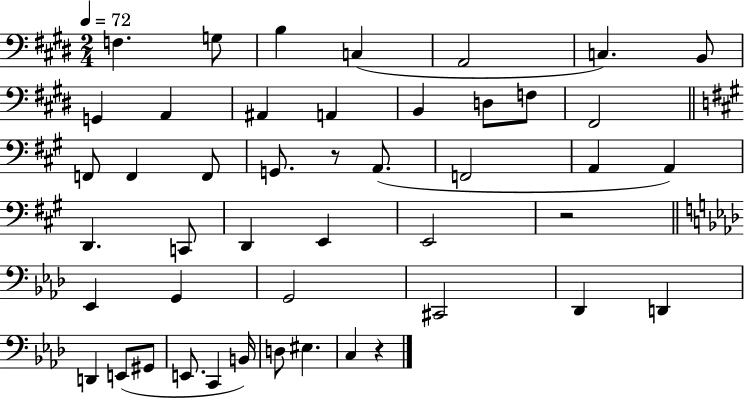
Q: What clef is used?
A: bass